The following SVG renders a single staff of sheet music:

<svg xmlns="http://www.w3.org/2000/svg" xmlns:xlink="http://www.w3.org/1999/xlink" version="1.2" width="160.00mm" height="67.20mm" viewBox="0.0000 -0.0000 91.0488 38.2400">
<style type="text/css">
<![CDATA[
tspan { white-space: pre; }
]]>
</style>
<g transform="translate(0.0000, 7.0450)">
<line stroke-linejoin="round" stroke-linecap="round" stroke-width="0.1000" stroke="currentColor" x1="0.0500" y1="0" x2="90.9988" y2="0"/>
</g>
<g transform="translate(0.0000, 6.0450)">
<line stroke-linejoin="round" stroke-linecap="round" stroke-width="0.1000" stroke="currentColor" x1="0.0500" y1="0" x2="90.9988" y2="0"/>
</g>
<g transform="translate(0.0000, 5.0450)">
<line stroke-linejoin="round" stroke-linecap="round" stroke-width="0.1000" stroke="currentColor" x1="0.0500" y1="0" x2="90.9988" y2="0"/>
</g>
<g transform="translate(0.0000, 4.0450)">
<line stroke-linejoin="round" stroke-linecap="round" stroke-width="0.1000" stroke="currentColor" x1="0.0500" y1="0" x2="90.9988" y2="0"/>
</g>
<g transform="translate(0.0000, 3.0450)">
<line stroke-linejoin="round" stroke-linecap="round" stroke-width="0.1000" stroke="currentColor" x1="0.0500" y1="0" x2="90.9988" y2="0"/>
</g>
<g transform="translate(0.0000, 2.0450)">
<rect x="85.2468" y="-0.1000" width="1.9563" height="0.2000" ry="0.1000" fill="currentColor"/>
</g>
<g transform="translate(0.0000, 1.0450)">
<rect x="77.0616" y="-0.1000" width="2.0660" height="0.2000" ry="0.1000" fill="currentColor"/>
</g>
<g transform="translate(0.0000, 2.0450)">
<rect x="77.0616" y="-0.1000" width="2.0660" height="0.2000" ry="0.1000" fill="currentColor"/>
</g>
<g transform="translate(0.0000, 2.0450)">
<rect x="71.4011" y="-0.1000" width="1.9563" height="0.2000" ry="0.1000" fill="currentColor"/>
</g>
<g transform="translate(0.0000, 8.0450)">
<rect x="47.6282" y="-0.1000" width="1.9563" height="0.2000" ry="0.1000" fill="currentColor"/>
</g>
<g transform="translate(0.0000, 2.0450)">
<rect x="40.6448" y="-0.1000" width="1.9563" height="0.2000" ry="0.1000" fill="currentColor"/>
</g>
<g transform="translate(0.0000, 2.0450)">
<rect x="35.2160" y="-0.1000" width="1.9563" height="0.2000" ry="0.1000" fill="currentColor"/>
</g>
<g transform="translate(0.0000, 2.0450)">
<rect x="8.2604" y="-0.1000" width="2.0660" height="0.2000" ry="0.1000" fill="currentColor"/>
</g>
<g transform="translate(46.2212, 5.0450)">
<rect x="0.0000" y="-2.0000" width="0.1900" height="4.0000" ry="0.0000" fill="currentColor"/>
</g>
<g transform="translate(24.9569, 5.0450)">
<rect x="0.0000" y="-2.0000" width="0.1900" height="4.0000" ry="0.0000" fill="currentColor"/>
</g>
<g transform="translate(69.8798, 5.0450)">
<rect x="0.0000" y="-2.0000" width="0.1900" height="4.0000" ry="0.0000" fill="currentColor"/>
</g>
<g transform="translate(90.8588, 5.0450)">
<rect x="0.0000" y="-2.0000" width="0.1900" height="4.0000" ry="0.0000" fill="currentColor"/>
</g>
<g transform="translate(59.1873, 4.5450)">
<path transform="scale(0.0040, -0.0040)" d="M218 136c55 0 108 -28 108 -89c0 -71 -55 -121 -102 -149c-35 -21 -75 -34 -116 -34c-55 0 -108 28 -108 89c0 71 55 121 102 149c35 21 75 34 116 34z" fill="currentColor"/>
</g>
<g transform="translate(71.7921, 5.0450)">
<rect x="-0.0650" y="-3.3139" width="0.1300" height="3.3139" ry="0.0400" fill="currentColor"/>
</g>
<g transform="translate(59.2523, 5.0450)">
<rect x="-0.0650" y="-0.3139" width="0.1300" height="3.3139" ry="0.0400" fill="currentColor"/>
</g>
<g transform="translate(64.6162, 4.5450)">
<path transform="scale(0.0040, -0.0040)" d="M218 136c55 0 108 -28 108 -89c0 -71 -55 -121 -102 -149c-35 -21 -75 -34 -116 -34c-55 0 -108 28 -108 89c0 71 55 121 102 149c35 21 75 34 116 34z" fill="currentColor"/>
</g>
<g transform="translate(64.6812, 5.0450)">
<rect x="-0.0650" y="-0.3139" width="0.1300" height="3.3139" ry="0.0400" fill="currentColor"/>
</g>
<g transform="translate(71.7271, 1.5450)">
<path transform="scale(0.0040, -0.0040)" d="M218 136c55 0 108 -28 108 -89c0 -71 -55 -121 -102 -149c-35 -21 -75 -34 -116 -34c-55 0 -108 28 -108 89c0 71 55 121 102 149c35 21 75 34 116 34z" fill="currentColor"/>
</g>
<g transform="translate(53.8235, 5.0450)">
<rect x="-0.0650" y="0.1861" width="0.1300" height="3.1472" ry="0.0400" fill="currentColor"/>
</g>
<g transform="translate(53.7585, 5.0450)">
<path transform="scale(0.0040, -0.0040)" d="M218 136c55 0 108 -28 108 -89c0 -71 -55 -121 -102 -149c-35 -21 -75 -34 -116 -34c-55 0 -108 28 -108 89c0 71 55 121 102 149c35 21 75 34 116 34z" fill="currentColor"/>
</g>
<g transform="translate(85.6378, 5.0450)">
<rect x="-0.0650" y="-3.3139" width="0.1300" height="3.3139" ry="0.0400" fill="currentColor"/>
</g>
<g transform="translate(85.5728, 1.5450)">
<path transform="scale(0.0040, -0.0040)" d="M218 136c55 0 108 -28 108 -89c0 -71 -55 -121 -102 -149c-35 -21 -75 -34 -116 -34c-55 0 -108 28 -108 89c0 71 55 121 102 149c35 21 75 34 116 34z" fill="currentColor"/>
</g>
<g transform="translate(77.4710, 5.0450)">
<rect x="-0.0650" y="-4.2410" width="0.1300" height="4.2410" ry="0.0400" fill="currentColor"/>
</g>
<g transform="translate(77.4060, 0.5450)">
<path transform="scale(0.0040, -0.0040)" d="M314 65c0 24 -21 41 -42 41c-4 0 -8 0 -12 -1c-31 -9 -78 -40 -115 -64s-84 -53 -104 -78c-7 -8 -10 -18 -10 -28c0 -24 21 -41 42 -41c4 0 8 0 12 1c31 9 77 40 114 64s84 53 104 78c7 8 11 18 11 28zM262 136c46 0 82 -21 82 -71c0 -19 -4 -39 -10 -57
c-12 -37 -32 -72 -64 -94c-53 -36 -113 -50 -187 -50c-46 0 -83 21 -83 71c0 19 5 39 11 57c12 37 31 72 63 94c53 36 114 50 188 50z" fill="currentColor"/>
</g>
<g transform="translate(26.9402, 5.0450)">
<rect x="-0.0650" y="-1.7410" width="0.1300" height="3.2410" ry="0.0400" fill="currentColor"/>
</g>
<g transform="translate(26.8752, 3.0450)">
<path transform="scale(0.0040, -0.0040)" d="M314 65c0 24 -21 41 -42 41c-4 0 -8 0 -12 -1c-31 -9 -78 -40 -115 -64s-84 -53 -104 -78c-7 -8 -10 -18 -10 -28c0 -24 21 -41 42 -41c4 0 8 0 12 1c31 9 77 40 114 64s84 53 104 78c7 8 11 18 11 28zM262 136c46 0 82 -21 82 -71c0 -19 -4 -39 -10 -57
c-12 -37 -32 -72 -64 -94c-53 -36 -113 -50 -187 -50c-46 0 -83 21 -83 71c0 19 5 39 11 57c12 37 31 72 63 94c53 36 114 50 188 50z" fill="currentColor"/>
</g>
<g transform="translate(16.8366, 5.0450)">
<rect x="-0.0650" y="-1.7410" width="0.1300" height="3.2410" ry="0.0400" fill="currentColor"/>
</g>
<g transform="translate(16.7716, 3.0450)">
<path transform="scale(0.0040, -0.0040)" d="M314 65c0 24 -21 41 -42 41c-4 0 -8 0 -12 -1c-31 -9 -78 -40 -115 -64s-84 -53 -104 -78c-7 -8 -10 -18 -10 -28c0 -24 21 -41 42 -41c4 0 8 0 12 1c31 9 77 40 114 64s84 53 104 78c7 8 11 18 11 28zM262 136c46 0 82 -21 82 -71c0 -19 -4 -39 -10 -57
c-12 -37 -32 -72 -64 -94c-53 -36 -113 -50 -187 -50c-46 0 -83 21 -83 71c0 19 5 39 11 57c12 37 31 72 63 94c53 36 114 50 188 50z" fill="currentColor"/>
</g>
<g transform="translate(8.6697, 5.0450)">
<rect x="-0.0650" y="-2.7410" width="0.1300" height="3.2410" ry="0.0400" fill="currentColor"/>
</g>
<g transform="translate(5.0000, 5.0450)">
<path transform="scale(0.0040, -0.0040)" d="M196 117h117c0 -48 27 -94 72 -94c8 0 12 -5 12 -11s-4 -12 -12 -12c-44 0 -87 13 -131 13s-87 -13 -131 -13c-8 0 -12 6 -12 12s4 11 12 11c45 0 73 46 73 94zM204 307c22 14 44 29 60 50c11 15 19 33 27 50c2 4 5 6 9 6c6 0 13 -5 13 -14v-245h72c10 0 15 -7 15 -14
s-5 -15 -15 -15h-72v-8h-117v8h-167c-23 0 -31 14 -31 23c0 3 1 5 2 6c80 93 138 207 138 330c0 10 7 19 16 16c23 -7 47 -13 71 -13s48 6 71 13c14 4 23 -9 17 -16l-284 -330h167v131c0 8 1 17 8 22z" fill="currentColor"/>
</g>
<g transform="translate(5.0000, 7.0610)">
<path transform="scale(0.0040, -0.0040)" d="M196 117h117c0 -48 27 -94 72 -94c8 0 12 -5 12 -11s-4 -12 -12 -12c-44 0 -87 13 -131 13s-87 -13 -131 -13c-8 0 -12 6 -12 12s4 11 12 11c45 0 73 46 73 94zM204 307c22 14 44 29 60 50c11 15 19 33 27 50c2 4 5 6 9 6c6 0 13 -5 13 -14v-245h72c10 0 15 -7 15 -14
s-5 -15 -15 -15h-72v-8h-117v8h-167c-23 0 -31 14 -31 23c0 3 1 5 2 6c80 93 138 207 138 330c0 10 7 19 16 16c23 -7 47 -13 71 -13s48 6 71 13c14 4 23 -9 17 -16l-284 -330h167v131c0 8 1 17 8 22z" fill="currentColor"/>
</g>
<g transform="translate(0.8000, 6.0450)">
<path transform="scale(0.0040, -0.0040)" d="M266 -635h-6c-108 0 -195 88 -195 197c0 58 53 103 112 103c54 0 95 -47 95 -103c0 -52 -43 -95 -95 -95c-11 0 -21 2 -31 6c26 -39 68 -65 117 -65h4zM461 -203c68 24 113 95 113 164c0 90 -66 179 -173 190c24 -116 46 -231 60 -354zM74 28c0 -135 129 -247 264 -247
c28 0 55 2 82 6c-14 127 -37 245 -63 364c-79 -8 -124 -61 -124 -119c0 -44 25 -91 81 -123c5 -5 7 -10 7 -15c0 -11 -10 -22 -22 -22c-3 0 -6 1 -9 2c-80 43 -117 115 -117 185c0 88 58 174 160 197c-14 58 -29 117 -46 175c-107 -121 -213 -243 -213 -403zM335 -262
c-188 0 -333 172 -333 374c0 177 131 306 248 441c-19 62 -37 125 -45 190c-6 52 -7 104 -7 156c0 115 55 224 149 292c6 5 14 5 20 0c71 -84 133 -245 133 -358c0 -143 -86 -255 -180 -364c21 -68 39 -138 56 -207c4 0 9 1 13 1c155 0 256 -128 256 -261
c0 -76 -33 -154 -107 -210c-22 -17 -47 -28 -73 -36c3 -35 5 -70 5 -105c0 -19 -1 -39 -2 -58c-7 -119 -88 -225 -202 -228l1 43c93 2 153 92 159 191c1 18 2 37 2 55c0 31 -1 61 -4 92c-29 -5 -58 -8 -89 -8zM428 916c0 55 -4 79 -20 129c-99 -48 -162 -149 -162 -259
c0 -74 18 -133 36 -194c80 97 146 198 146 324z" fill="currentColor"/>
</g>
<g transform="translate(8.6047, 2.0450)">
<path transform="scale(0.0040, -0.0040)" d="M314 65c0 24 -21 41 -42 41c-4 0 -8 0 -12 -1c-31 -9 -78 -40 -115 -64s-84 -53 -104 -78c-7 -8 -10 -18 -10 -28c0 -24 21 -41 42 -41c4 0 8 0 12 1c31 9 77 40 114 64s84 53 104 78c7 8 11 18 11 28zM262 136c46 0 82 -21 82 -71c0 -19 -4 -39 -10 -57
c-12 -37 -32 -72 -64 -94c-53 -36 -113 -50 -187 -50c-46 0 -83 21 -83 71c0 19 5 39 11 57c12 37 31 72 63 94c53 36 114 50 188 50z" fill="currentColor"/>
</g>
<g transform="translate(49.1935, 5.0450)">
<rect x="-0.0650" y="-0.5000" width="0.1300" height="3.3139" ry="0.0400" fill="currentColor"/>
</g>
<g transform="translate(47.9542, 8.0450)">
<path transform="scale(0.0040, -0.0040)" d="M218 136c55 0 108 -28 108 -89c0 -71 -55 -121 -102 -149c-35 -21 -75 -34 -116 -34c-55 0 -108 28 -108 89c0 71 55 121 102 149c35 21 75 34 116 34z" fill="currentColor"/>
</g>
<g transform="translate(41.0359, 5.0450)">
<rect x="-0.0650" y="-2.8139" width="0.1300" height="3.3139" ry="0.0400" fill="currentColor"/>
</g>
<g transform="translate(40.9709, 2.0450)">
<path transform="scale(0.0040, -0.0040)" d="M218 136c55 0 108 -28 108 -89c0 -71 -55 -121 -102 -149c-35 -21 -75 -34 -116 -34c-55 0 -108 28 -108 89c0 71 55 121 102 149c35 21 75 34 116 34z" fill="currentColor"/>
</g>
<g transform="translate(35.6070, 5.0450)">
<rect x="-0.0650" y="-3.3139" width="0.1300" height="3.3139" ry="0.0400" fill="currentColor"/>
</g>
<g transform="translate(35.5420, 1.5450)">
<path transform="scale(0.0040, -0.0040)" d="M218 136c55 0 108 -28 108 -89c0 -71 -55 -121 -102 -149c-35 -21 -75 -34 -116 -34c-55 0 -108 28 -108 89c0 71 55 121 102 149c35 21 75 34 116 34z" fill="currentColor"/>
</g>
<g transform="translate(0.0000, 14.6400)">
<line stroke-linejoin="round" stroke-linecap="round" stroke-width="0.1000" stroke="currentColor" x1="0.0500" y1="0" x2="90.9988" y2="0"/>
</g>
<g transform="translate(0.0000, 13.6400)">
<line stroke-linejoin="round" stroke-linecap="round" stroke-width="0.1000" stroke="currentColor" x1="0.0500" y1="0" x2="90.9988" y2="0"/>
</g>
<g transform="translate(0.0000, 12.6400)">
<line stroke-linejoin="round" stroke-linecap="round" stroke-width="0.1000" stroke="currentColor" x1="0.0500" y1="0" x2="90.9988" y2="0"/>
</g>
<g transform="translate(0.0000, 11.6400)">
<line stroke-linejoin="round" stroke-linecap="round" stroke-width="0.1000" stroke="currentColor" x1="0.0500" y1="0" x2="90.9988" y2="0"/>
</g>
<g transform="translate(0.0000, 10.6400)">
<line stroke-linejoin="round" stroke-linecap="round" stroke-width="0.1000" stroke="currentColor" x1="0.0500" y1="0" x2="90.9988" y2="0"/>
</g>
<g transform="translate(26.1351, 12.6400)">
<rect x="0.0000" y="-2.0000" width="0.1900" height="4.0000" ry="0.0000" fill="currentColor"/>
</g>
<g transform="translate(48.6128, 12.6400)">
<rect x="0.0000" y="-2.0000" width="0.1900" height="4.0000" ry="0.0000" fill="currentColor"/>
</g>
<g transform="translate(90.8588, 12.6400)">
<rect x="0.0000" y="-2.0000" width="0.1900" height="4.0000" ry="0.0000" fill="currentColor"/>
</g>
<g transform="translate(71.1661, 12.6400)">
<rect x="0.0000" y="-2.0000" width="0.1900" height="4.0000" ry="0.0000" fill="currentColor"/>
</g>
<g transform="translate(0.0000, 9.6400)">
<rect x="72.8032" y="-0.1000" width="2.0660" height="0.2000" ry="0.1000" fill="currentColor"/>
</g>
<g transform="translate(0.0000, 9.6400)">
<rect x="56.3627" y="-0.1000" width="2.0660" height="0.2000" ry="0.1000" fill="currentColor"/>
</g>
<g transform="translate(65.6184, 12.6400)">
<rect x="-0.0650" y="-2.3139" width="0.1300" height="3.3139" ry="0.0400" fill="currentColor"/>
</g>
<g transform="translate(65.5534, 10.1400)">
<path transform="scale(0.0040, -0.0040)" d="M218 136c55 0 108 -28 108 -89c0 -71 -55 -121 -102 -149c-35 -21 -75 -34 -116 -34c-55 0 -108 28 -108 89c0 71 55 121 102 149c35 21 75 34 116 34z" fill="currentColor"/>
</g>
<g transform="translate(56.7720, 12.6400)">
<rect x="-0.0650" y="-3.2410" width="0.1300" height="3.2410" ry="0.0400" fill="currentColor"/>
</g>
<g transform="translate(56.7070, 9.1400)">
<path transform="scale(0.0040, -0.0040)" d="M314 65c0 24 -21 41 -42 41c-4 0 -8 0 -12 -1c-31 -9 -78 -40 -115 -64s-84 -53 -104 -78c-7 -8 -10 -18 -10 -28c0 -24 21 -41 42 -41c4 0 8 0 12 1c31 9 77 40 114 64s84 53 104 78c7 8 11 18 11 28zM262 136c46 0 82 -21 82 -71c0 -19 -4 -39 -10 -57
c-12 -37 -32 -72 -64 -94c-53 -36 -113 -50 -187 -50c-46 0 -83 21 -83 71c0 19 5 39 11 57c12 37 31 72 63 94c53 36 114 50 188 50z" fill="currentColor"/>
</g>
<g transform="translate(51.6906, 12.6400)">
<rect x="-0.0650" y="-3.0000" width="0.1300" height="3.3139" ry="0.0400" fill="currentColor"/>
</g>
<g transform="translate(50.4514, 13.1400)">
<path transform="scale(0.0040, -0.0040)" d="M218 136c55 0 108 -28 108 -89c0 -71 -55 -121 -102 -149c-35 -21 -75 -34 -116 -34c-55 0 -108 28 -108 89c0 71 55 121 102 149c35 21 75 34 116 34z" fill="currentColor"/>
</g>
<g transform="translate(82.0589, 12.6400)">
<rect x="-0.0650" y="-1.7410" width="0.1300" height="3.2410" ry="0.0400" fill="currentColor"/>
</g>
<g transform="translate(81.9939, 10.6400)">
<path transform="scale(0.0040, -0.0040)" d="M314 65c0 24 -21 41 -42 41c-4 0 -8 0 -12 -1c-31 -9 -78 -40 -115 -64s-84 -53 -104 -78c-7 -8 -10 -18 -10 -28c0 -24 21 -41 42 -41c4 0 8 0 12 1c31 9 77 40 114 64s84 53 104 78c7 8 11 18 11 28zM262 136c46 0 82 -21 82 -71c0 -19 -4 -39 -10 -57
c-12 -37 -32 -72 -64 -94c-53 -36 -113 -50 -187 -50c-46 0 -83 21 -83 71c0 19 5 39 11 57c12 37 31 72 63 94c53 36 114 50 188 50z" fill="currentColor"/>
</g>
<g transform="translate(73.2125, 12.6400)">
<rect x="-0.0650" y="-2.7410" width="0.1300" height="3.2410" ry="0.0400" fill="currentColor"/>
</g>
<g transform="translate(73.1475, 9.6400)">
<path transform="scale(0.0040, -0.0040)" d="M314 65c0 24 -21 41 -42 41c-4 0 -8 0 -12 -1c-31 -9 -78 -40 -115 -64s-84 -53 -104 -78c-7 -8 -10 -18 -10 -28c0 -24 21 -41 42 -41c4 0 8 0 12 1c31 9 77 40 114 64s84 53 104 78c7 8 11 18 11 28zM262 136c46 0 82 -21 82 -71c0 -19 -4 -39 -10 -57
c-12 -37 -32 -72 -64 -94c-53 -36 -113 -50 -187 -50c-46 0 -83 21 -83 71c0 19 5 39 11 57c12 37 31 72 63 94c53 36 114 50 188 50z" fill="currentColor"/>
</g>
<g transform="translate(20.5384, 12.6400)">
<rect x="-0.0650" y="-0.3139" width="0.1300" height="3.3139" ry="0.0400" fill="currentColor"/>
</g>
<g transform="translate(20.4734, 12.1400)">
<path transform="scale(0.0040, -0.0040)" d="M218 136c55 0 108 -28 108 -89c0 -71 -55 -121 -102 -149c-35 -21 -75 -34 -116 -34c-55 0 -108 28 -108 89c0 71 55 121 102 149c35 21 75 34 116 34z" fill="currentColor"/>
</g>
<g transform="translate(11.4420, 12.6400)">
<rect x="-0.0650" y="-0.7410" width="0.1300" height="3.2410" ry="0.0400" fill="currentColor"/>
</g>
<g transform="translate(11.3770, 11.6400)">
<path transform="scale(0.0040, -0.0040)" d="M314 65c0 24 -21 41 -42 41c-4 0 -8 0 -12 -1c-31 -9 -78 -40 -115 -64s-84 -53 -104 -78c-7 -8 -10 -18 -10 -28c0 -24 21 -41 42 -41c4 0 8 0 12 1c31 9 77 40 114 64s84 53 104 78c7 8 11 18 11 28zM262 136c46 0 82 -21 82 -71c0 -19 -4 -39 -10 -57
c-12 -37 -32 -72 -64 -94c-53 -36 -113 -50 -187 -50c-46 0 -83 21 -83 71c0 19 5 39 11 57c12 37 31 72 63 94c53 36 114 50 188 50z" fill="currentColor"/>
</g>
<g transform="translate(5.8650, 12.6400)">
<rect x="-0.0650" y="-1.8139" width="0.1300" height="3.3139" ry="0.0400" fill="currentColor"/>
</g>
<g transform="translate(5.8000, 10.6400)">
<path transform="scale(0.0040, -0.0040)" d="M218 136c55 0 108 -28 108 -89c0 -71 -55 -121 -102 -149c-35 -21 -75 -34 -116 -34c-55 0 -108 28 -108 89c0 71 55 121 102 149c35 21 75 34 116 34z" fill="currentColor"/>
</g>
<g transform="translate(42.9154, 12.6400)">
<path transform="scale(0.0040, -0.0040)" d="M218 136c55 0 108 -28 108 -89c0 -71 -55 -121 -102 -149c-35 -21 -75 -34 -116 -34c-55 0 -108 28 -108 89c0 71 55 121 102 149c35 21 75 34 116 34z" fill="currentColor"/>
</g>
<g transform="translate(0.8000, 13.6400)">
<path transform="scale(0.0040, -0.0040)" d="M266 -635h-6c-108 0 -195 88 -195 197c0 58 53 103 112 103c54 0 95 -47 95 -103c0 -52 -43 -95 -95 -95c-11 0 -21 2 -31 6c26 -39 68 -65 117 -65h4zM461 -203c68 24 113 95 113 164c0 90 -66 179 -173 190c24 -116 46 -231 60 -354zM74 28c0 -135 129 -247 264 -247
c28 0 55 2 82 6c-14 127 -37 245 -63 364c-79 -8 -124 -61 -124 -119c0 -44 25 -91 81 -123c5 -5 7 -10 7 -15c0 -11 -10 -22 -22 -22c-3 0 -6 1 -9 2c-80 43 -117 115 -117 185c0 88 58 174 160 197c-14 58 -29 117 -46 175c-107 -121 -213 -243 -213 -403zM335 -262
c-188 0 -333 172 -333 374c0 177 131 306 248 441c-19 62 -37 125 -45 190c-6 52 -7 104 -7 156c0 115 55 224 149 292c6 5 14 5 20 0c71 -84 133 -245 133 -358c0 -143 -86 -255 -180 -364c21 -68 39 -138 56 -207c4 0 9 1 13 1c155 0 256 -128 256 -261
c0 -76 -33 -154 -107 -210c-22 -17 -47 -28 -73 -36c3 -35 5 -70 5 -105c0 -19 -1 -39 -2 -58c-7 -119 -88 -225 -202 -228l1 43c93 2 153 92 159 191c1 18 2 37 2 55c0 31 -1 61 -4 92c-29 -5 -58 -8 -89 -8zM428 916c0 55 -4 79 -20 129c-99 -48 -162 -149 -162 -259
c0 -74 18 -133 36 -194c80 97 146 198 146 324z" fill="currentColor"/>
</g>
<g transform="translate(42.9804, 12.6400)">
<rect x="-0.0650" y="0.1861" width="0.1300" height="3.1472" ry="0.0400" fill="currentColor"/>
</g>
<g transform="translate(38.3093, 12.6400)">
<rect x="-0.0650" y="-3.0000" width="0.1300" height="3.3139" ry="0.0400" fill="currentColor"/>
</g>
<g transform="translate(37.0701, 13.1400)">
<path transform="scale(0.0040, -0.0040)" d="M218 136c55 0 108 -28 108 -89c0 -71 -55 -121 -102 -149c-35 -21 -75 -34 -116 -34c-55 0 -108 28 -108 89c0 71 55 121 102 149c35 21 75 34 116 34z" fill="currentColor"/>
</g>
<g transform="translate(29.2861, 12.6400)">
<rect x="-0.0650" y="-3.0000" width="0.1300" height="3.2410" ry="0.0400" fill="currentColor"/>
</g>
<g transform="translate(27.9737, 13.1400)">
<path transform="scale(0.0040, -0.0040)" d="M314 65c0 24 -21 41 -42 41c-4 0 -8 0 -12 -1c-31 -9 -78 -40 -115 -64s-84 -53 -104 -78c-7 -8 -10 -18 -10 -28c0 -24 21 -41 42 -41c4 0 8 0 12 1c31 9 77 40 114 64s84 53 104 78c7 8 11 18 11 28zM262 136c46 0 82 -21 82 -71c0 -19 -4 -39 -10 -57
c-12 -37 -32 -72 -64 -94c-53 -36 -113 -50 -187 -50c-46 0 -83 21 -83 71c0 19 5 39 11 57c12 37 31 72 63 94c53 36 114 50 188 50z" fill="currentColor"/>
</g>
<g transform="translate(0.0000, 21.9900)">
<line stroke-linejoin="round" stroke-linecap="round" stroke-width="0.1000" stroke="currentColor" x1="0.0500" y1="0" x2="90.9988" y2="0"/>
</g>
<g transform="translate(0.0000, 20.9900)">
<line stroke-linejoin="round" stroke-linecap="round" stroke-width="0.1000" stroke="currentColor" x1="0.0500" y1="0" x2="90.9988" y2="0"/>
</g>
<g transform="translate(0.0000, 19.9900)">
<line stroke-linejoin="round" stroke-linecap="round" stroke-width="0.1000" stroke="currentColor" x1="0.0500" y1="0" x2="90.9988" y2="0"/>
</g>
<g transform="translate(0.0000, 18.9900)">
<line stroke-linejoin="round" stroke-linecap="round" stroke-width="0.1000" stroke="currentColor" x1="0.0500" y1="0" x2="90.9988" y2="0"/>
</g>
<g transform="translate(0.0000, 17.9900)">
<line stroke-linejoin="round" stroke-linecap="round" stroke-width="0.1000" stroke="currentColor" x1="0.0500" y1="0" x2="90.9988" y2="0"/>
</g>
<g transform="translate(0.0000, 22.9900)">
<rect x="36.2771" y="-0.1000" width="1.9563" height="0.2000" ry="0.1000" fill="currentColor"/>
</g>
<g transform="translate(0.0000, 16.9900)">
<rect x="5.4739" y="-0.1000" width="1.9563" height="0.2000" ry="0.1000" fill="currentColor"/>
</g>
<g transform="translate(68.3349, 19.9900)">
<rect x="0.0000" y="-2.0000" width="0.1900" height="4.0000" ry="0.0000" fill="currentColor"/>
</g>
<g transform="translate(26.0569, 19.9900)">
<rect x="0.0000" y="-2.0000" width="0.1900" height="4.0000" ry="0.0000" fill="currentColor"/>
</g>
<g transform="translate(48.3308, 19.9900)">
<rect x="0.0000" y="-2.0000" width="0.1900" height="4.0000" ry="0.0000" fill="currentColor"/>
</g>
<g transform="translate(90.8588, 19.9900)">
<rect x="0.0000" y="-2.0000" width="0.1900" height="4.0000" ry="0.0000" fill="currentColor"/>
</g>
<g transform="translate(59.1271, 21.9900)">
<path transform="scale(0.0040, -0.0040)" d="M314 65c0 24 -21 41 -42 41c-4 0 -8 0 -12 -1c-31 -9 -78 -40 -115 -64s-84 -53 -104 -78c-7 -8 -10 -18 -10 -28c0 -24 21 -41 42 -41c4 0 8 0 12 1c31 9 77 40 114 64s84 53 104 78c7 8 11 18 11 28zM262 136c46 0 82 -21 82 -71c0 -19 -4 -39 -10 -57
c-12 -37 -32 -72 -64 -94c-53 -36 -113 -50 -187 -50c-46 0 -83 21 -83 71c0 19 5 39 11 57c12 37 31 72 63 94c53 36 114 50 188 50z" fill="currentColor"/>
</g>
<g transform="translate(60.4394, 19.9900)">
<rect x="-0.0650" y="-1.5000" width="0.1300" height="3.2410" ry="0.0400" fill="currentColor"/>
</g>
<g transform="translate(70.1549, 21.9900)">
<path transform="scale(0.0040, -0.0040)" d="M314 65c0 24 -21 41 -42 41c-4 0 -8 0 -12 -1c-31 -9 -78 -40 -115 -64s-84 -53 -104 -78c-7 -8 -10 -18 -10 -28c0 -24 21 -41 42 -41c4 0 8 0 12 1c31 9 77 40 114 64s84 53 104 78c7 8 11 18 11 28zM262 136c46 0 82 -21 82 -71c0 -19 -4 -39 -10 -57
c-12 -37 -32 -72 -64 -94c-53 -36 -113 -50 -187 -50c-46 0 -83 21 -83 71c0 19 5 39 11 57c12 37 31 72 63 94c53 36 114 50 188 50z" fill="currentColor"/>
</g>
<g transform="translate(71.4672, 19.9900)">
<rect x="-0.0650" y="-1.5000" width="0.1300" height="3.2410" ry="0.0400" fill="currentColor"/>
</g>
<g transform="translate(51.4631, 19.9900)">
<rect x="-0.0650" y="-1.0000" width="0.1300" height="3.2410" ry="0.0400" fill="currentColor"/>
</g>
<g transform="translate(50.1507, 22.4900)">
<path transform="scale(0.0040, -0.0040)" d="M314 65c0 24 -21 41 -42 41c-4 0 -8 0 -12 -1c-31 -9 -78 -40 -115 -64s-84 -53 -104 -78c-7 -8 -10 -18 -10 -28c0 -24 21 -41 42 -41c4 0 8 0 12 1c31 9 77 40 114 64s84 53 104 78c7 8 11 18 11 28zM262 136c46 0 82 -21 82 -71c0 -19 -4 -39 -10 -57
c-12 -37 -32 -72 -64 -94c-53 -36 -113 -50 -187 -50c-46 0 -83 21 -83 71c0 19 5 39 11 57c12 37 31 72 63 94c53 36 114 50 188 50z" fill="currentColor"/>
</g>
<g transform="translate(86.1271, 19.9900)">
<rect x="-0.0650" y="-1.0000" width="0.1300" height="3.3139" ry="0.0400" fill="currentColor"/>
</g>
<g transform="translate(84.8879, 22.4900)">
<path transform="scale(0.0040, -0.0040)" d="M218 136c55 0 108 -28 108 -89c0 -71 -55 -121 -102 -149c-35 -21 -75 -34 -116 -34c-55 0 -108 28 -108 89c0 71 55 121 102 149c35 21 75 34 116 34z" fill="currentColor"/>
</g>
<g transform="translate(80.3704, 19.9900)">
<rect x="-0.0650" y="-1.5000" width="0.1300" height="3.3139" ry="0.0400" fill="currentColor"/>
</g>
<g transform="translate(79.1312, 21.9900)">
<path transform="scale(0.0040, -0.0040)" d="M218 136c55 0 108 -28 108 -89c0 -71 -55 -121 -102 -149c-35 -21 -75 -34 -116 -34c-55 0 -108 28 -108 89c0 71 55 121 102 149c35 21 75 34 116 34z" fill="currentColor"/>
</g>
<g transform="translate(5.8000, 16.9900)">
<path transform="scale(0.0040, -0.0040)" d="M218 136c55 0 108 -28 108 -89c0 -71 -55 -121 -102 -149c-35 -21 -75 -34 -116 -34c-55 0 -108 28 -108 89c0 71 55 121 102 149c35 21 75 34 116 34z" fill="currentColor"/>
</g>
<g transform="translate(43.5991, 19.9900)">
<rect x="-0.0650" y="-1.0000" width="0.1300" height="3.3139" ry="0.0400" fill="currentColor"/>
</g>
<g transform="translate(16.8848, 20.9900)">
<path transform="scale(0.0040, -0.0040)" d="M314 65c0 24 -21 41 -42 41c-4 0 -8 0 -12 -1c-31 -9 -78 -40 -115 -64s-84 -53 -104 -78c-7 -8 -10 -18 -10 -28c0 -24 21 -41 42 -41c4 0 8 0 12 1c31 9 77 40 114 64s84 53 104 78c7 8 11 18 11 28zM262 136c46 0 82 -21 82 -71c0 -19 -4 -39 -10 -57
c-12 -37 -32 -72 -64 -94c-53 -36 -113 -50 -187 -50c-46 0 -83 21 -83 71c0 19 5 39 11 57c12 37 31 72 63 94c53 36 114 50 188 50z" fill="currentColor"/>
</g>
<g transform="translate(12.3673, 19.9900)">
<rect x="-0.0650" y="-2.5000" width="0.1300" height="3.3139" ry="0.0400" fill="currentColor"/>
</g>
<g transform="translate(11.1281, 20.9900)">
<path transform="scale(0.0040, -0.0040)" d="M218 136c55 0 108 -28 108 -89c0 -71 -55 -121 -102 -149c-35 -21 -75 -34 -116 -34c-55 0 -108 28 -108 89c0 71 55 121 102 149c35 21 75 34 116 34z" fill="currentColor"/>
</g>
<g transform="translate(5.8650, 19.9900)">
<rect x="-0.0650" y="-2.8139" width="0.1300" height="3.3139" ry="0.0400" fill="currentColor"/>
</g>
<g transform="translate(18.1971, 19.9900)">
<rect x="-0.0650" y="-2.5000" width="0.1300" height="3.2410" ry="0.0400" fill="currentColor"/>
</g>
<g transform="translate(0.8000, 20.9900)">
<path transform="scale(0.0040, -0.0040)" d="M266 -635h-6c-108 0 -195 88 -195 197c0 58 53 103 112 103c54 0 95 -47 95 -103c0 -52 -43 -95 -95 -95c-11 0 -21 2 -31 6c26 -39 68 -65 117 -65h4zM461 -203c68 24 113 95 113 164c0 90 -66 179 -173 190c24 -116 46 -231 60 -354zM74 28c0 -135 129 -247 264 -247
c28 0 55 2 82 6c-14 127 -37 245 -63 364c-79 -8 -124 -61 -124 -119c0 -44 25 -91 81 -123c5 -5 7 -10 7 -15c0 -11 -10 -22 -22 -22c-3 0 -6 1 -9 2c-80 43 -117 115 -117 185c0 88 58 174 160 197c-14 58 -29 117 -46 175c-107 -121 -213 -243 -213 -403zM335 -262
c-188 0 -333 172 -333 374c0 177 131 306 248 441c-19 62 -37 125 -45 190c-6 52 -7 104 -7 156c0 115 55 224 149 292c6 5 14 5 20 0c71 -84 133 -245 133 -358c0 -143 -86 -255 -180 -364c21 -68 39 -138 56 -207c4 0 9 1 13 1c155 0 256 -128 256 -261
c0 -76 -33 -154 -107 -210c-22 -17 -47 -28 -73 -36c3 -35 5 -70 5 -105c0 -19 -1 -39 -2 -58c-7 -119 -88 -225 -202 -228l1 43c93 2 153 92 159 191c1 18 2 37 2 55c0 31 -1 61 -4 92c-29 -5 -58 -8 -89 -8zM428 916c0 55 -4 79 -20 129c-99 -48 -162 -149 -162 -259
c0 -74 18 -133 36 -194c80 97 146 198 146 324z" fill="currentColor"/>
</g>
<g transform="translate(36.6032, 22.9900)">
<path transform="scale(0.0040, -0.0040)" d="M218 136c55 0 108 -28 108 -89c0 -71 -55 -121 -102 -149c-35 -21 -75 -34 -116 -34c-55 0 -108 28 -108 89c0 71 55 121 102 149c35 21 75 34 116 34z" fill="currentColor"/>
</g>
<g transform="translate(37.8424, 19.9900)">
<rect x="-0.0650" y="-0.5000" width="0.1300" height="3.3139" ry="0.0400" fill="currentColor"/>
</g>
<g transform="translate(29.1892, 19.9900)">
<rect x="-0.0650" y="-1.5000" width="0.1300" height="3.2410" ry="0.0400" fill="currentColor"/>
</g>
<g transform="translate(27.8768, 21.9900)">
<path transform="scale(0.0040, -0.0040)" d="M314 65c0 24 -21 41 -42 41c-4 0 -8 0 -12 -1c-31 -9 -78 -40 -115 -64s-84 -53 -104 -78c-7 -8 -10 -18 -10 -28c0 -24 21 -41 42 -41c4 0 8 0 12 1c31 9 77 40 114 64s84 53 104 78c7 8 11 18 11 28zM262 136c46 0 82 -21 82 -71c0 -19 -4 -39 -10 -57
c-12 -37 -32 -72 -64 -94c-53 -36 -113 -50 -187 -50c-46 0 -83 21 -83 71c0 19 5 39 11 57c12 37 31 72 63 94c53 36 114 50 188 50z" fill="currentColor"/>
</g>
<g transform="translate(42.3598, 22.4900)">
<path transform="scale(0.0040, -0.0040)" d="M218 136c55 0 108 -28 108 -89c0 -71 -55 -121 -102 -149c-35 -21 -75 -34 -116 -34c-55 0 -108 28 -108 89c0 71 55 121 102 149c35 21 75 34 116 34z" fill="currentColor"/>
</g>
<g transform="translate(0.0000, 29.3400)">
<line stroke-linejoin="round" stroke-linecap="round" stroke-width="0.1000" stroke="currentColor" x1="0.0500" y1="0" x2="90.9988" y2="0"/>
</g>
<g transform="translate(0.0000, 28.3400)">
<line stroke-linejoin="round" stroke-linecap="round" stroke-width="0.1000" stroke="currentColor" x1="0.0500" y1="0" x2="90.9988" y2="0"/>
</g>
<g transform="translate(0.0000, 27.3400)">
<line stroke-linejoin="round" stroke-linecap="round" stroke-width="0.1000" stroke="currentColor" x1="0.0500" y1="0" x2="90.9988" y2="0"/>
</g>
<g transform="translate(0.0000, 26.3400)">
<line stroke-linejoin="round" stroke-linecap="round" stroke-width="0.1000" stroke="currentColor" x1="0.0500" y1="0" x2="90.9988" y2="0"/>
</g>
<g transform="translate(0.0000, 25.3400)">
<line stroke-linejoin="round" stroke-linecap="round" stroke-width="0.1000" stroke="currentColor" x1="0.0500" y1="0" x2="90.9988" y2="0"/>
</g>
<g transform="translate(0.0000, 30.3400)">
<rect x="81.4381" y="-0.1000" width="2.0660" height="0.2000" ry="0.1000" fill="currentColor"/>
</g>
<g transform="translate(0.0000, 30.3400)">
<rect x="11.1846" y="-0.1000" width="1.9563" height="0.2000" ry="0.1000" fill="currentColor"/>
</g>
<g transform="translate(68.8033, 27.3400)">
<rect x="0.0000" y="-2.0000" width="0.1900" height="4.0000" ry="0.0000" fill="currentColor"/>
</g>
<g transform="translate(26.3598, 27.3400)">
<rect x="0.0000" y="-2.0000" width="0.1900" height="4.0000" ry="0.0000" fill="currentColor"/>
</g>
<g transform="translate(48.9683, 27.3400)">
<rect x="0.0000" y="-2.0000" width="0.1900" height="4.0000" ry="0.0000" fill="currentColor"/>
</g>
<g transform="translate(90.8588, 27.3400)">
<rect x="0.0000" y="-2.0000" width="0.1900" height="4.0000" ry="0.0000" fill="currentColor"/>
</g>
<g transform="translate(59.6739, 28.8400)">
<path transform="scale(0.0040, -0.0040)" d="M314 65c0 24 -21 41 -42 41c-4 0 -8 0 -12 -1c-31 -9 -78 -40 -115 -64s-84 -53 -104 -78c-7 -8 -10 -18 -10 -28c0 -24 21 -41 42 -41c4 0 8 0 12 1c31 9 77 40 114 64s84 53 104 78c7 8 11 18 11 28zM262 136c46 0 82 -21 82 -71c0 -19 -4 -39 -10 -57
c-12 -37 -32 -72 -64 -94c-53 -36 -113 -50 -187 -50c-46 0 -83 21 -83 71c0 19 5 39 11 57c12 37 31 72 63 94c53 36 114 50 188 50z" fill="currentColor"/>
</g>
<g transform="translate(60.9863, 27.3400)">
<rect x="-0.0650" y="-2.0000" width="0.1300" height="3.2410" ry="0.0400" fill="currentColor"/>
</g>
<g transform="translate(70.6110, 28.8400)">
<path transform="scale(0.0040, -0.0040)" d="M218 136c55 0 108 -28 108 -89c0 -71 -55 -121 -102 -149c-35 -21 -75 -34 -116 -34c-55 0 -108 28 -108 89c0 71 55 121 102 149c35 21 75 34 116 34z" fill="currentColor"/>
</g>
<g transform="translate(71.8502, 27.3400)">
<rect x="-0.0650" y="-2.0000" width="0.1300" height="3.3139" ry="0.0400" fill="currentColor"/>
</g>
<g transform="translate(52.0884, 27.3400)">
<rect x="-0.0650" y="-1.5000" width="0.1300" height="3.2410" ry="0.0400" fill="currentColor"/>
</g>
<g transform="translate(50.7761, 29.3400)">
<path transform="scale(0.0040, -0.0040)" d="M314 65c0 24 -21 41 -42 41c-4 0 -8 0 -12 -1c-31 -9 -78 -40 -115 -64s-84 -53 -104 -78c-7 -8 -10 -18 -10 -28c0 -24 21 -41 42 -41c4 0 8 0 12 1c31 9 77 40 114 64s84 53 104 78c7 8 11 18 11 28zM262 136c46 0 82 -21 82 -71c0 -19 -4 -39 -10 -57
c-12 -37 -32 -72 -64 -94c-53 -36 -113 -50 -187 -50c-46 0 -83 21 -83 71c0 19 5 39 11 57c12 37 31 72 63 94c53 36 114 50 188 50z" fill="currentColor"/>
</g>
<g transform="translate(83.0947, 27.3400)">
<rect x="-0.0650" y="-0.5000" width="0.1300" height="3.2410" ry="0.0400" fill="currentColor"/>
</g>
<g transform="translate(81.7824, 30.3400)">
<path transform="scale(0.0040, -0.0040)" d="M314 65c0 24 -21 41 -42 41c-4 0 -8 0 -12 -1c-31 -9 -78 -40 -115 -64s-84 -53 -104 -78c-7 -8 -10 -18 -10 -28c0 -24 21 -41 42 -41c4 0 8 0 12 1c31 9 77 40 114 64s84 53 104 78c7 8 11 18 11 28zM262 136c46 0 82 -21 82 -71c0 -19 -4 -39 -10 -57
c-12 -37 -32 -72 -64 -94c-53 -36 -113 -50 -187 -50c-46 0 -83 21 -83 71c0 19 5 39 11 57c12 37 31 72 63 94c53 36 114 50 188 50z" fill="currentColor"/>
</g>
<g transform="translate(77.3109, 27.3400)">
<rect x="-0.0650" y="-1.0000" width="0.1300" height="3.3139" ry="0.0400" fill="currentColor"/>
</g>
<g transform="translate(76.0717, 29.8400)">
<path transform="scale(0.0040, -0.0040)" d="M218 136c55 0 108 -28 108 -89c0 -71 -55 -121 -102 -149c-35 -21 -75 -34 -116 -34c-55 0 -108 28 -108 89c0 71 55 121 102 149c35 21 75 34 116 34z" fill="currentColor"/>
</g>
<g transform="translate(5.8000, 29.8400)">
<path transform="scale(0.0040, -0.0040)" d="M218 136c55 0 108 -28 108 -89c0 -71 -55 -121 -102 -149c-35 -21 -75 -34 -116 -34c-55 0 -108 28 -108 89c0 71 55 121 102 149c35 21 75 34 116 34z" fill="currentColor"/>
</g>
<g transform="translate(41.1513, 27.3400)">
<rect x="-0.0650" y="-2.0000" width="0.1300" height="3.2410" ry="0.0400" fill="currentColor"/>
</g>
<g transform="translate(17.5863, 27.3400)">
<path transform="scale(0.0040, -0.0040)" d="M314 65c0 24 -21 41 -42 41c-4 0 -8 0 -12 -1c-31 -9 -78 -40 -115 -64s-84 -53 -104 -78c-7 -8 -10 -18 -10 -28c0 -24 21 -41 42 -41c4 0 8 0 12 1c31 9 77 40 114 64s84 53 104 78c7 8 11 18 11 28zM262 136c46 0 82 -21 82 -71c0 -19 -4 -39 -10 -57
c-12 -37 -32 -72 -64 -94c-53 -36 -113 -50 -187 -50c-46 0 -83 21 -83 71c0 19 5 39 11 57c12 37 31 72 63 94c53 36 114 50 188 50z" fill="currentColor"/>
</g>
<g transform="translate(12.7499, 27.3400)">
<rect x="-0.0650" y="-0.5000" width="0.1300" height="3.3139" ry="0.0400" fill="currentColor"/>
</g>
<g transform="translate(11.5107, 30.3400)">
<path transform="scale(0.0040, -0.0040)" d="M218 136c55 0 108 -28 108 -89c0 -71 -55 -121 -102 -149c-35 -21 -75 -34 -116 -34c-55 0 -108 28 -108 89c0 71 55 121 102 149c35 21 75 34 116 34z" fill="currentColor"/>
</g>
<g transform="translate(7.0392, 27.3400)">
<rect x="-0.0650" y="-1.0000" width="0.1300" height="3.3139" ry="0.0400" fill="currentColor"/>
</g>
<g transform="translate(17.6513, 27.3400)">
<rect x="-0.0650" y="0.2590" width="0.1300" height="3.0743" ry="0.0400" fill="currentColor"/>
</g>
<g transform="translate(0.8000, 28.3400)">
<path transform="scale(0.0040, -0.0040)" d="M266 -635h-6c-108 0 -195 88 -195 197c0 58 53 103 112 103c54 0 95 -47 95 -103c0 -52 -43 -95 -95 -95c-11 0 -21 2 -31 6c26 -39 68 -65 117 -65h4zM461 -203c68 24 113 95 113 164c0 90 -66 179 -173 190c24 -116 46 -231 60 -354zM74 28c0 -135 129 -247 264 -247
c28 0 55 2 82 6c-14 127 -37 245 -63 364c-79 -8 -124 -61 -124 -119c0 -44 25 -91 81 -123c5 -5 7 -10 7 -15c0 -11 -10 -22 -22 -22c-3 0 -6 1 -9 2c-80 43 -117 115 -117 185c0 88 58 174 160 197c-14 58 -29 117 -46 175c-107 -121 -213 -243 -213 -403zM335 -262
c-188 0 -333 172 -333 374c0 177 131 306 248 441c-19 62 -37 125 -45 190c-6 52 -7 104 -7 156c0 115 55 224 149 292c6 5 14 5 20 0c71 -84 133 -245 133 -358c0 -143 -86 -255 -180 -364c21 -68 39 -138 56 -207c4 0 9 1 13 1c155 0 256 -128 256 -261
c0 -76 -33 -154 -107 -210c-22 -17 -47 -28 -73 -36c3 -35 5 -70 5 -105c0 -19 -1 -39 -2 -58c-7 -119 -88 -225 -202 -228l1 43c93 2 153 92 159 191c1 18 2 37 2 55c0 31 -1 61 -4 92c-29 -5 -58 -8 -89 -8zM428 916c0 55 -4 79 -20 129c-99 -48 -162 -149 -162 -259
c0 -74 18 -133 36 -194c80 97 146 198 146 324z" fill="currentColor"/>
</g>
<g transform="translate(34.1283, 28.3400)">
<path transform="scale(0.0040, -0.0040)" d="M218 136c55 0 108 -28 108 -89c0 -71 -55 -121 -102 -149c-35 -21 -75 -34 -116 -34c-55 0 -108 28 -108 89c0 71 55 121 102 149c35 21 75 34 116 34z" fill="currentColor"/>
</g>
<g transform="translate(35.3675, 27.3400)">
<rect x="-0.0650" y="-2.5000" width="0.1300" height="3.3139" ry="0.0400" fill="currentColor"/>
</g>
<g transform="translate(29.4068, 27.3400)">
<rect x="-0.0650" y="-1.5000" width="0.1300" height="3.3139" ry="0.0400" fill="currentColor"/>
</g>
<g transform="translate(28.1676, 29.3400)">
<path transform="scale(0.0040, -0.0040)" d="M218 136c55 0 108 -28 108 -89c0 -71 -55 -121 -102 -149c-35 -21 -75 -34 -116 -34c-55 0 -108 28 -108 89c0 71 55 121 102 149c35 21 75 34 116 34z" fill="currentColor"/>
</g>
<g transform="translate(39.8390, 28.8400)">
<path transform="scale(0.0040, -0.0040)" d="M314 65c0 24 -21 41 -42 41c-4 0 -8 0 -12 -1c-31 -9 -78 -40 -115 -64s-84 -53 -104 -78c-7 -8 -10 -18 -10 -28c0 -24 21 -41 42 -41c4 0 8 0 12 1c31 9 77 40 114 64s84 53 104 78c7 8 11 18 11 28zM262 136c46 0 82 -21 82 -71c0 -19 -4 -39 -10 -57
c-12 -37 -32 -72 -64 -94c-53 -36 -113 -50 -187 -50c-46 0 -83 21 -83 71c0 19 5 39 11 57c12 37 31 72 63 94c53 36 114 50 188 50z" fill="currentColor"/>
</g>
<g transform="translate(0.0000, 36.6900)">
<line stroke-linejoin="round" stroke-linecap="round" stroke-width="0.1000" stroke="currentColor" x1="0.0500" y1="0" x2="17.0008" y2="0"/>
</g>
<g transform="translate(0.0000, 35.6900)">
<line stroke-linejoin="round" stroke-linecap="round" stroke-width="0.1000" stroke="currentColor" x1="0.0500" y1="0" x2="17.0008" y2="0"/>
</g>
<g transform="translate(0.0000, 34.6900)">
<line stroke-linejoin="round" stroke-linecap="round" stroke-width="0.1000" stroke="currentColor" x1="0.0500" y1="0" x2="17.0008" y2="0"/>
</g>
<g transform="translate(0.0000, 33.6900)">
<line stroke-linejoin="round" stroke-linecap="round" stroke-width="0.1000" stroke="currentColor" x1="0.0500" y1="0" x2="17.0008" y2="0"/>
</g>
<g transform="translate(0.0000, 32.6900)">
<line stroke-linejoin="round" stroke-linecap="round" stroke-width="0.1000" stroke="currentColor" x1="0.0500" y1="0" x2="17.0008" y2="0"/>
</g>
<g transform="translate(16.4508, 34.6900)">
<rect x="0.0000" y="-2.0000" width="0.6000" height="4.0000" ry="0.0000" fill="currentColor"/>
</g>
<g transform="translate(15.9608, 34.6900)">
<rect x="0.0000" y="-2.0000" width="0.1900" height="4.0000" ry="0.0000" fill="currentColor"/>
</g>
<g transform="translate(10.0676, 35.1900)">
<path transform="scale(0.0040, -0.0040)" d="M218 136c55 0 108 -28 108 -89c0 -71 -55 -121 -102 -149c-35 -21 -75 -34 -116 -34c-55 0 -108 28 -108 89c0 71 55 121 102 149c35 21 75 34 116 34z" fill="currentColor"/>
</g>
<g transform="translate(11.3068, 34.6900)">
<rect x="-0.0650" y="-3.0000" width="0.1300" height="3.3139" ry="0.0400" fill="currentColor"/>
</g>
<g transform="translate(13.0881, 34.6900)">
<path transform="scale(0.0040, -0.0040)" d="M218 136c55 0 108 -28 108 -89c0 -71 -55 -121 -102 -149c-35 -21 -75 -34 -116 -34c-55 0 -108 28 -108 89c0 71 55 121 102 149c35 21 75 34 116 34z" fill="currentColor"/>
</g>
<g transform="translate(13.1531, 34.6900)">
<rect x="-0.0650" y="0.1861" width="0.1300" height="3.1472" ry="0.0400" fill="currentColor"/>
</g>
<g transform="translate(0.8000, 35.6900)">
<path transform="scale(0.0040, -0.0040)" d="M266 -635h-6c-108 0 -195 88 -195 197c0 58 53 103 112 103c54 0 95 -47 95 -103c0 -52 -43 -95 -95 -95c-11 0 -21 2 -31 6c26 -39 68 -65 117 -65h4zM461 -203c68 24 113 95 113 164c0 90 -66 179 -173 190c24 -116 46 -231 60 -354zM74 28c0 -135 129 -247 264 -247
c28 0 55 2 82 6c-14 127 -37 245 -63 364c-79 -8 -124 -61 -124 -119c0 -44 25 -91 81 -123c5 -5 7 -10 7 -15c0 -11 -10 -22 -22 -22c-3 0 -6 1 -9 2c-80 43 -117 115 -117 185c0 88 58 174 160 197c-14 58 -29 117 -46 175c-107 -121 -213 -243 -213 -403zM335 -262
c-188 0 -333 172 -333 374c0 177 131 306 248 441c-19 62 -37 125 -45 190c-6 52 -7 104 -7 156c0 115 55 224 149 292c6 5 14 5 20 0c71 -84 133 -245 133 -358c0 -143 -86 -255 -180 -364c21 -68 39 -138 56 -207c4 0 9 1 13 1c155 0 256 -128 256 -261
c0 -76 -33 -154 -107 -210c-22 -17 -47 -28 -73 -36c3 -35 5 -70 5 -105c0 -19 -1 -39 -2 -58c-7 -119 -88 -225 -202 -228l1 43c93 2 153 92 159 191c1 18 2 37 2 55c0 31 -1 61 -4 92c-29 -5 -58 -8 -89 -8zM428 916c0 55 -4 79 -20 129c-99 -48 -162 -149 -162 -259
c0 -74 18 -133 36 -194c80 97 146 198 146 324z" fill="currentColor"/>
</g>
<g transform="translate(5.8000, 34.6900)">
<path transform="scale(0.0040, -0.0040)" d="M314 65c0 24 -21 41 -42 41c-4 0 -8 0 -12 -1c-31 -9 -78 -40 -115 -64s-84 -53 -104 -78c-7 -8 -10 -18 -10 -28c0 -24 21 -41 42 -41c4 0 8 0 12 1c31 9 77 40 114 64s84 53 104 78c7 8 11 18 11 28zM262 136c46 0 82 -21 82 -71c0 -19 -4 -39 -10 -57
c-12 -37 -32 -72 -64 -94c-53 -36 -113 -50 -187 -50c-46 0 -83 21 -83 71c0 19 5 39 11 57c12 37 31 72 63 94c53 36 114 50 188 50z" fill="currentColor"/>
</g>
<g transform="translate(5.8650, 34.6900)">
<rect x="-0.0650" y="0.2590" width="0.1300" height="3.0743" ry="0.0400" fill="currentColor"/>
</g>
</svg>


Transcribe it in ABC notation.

X:1
T:
M:4/4
L:1/8
K:C
a4 f4 | f4 b2 a2 | C2 B2 c2 c2 | b2 d'4 b2 |
f2 d4 c2 | A4 A2 B2 | A2 b4 g2 | a4 f4 |
a2 G2 G4 | E4 C2 D2 | D4 E4 | E4 E2 D2 |
D2 C2 B4 | E2 G2 F4 | E4 F4 | F2 D2 C4 |
B4 A2 B2 |]